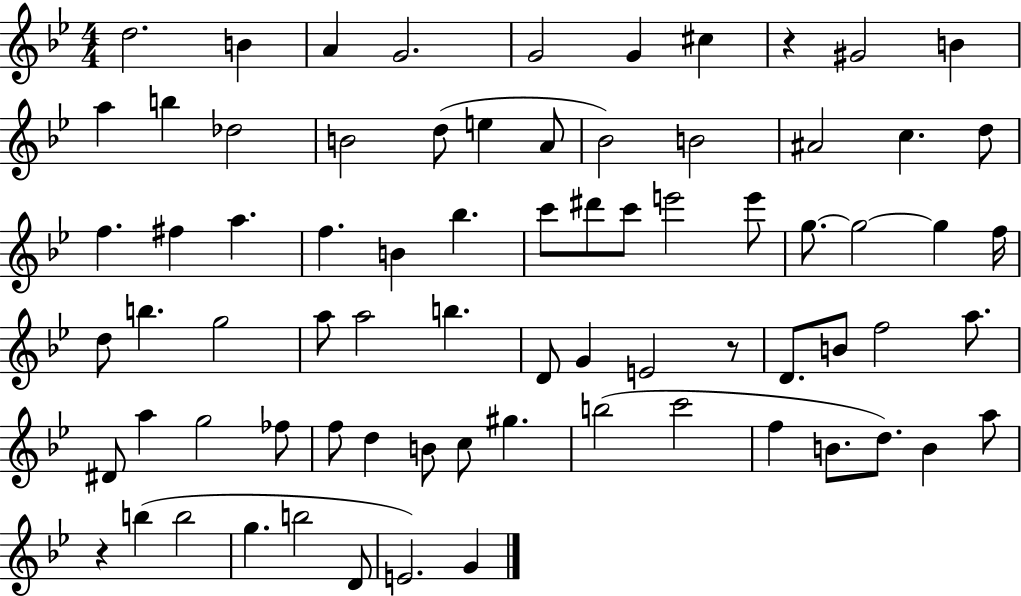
{
  \clef treble
  \numericTimeSignature
  \time 4/4
  \key bes \major
  d''2. b'4 | a'4 g'2. | g'2 g'4 cis''4 | r4 gis'2 b'4 | \break a''4 b''4 des''2 | b'2 d''8( e''4 a'8 | bes'2) b'2 | ais'2 c''4. d''8 | \break f''4. fis''4 a''4. | f''4. b'4 bes''4. | c'''8 dis'''8 c'''8 e'''2 e'''8 | g''8.~ g''2~ g''4 f''16 | \break d''8 b''4. g''2 | a''8 a''2 b''4. | d'8 g'4 e'2 r8 | d'8. b'8 f''2 a''8. | \break dis'8 a''4 g''2 fes''8 | f''8 d''4 b'8 c''8 gis''4. | b''2( c'''2 | f''4 b'8. d''8.) b'4 a''8 | \break r4 b''4( b''2 | g''4. b''2 d'8 | e'2.) g'4 | \bar "|."
}